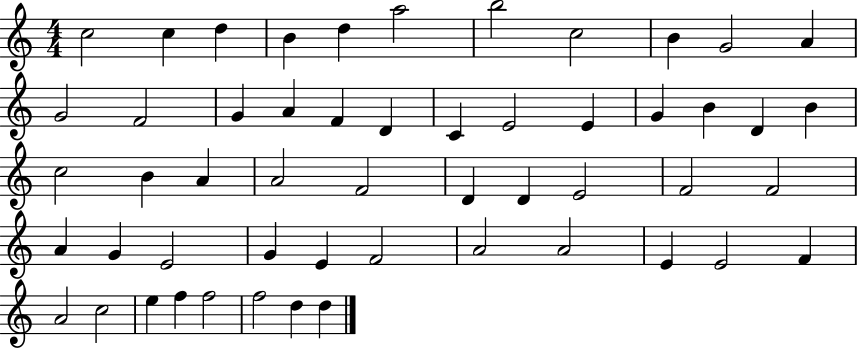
X:1
T:
M:4/4
L:1/8
K:C
c4 c2 d2 | B2 d2 a4 | b4 c4 | B2 G4 A2 |
G4 F4 | G2 A2 F2 D2 | C2 E4 E2 | G2 B2 D2 B2 |
c4 B2 A2 | A4 F4 | D2 D2 E4 | F4 F4 |
A2 G2 E4 | G2 E2 F4 | A4 A4 | E2 E4 F2 |
A4 c4 | e2 f2 f4 | f4 d2 d2 |]